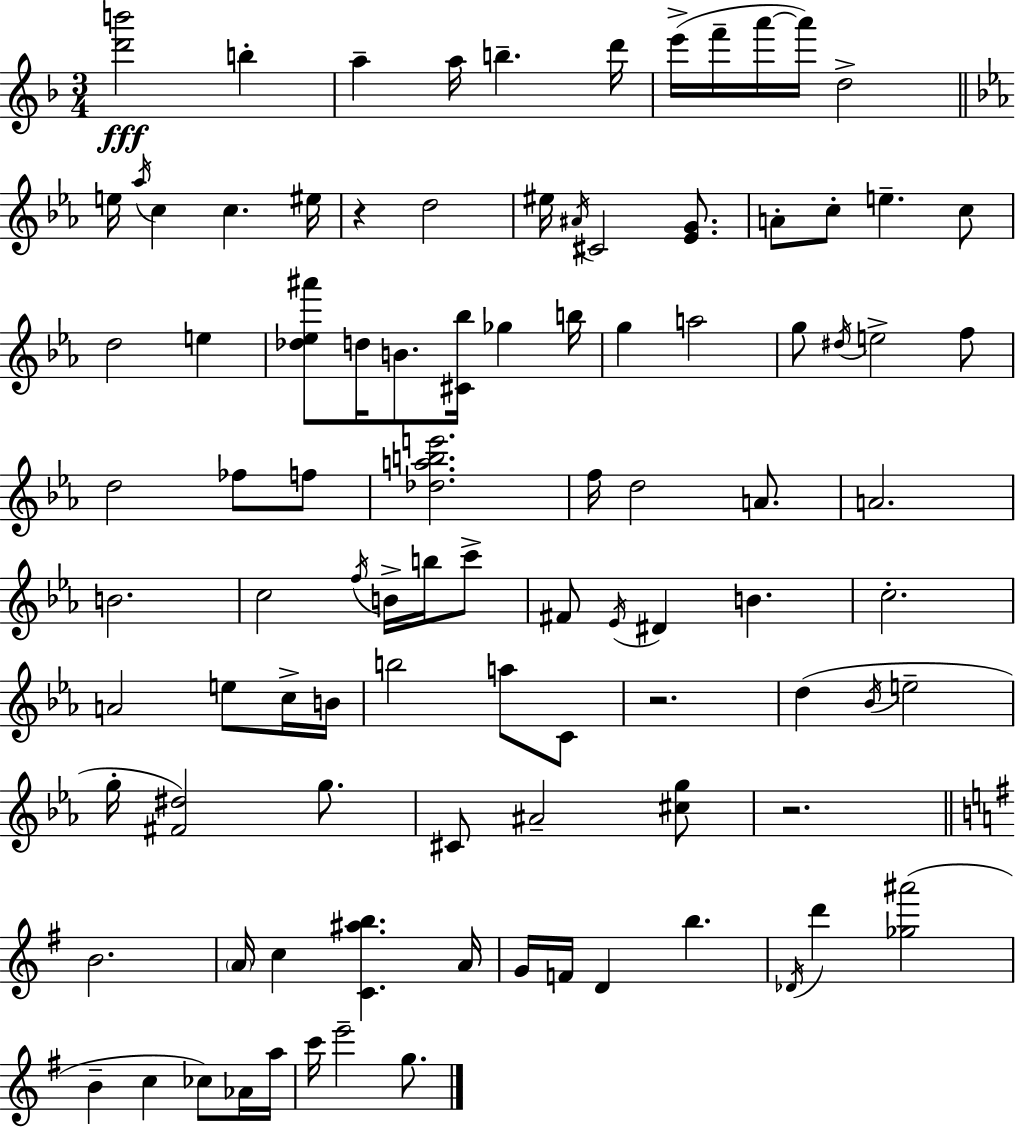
X:1
T:
M:3/4
L:1/8
K:F
!fff![d'=b']4 .=b2 | !tenuto!a2 a/2 !tenuto!=b3 d'/2 | (!accent!e'/2 !tenuto!f'/2 a'/2- a'/2) !accent!d4 ||
K:Eb
=e/2 {/a/2} c2 c3 ^e/2 | z2 d4 | ^e/2 {/^A/2} ^C4 [_EG]3/2 | .=A .c !tenuto!=e3 c |
d4 =e2 | [_de^a'] =d/2 =B3/2 [^C_b]/2 _g2 =b/2 | g2 =a4 | g {/^d/2} !accent!=e4 f |
d4 _f =f | [_d=a=b=e']6 | f/2 d4 =A3/2 | =A6 |
=B6 | c4 {/f/2} !accent!=B/2 =b/2 !accent!c' | ^F {/E/2} ^D2 =B3 | .c6 |
=A4 =e !accent!c/2 =B/2 | =b4 =a C | z6 | (d2 {/B/2} !tenuto!=e4 |
.g/2 [^F^d]4) g3/2 | ^C !tenuto!^A4 [^cg] | z6 ||
K:G
B6 | A/2 c2 [C^ab]3 =A/2 | G/2 =F/2 D2 b3 | {/_D/2} =d'2 ([_g^a']4 |
!tenuto!B2 c2 _c) _A/2 =a/2 | c'/2 !tenuto!e'4 g3/2 |]